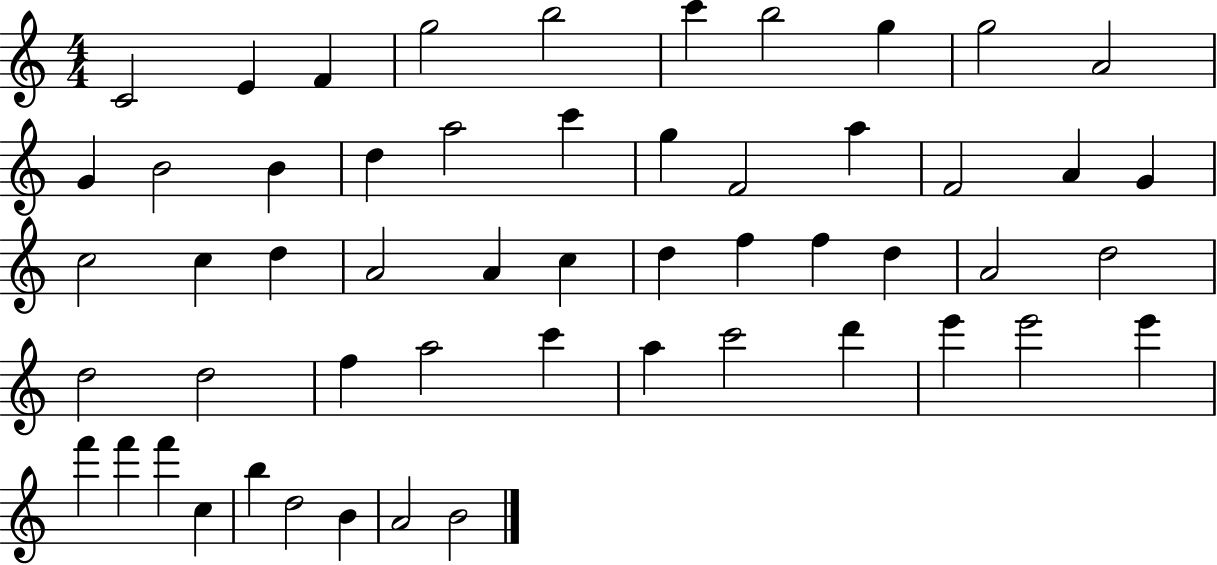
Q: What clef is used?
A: treble